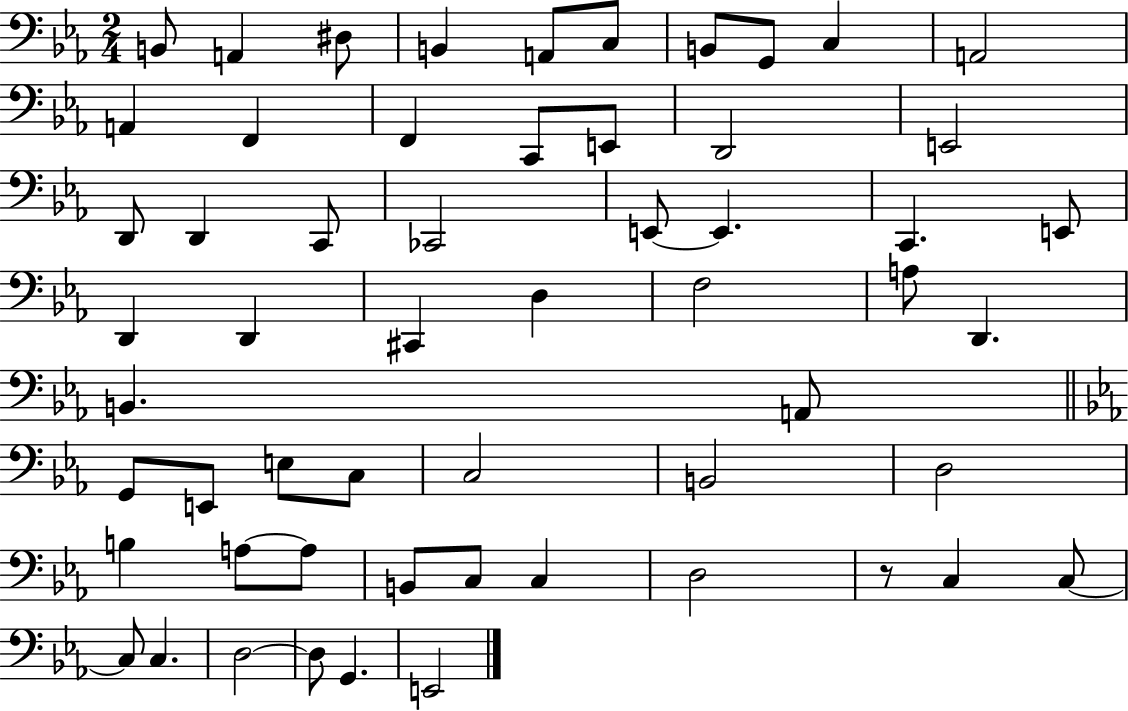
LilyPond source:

{
  \clef bass
  \numericTimeSignature
  \time 2/4
  \key ees \major
  b,8 a,4 dis8 | b,4 a,8 c8 | b,8 g,8 c4 | a,2 | \break a,4 f,4 | f,4 c,8 e,8 | d,2 | e,2 | \break d,8 d,4 c,8 | ces,2 | e,8~ e,4. | c,4. e,8 | \break d,4 d,4 | cis,4 d4 | f2 | a8 d,4. | \break b,4. a,8 | \bar "||" \break \key ees \major g,8 e,8 e8 c8 | c2 | b,2 | d2 | \break b4 a8~ a8 | b,8 c8 c4 | d2 | r8 c4 c8~ | \break c8 c4. | d2~ | d8 g,4. | e,2 | \break \bar "|."
}